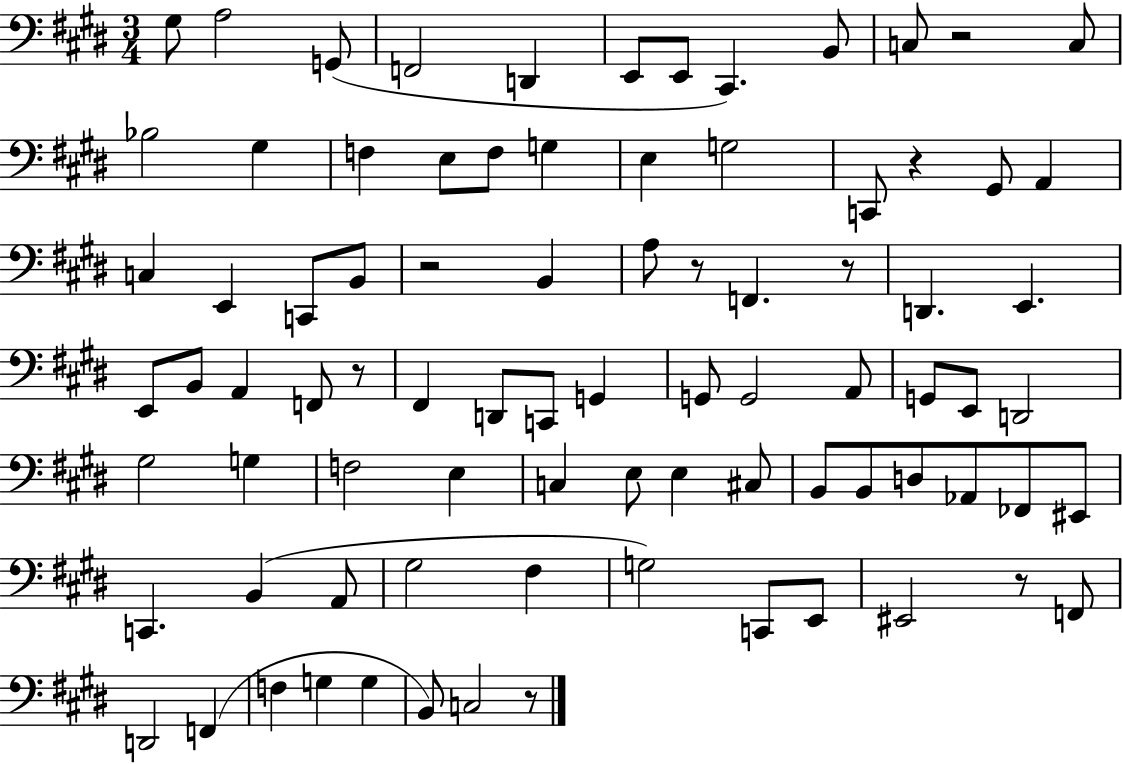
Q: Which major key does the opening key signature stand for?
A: E major